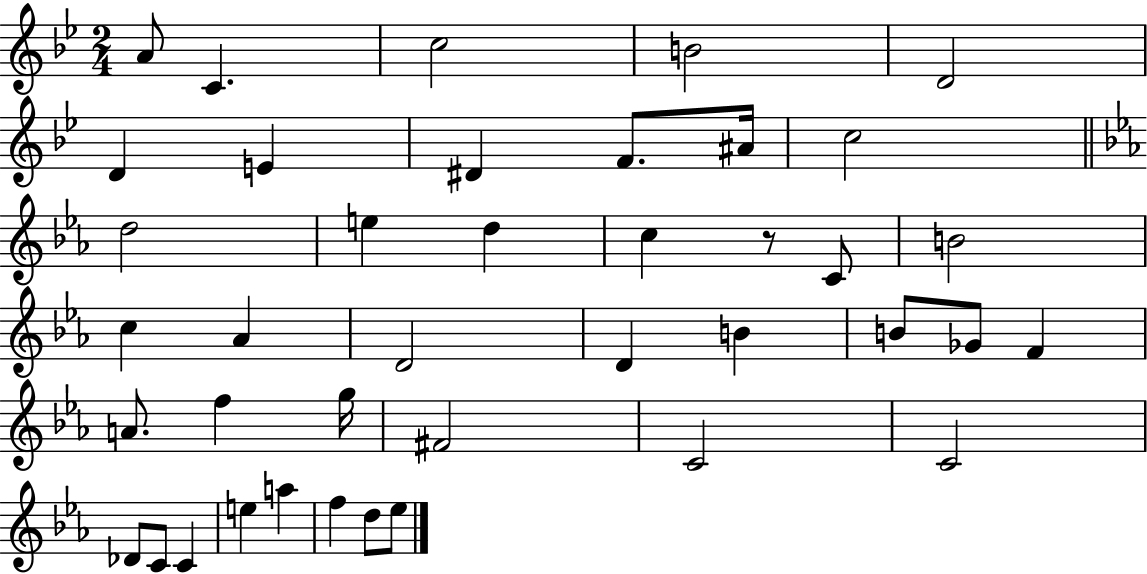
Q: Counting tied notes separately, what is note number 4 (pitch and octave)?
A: B4